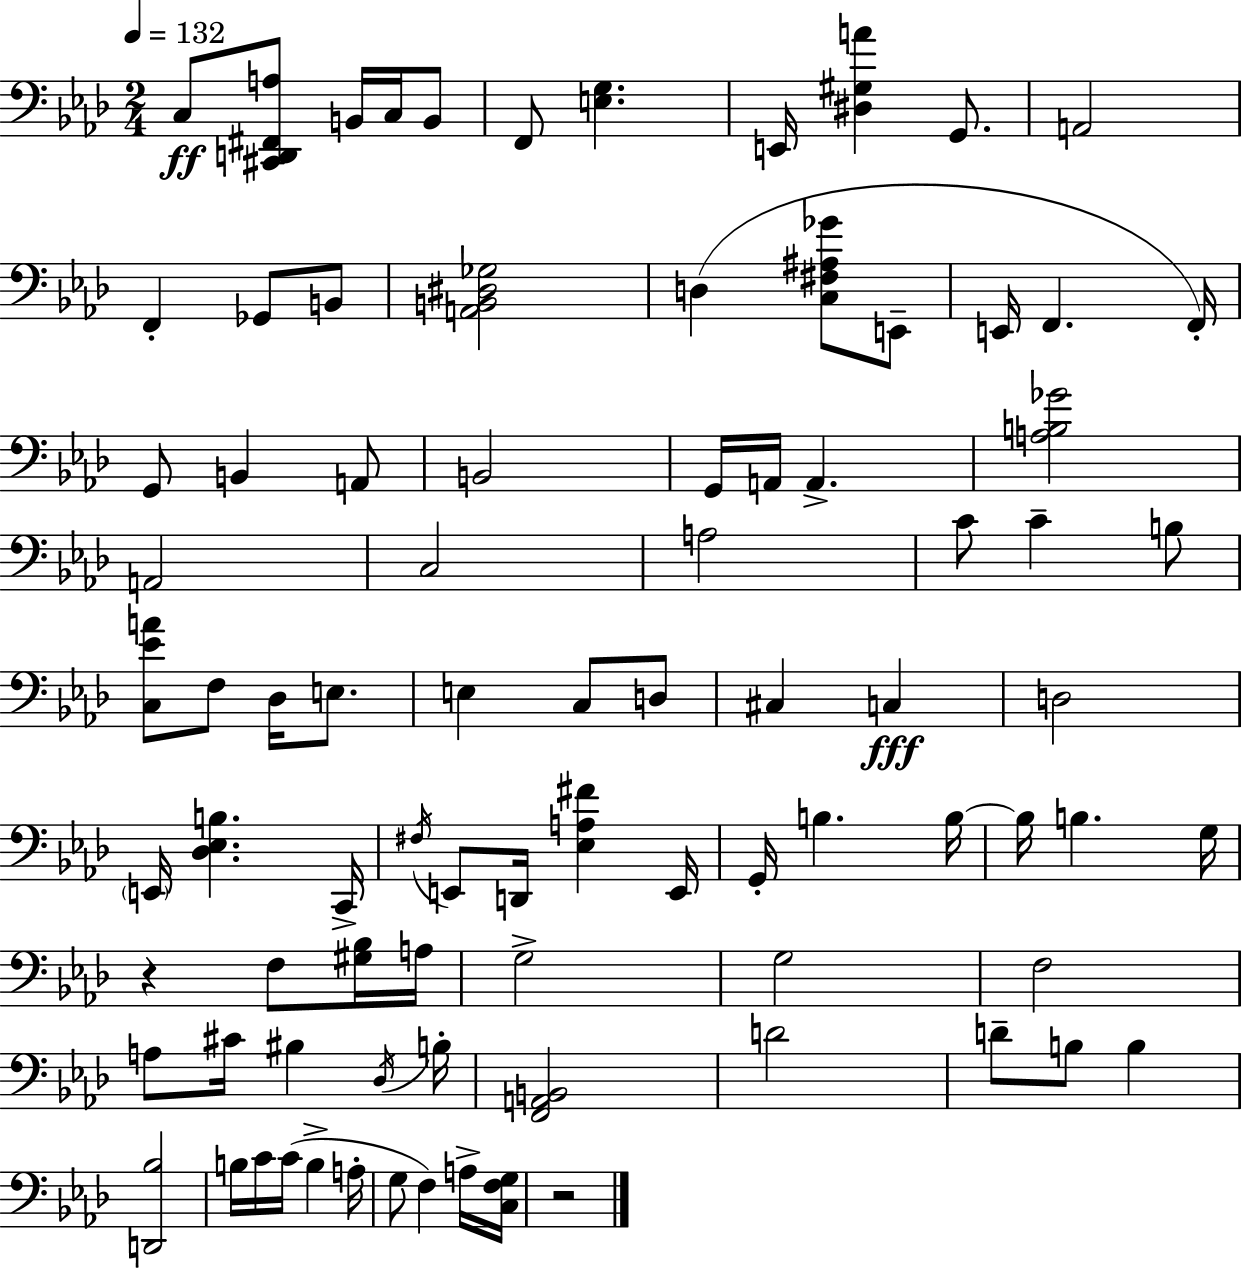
C3/e [C#2,D2,F#2,A3]/e B2/s C3/s B2/e F2/e [E3,G3]/q. E2/s [D#3,G#3,A4]/q G2/e. A2/h F2/q Gb2/e B2/e [A2,B2,D#3,Gb3]/h D3/q [C3,F#3,A#3,Gb4]/e E2/e E2/s F2/q. F2/s G2/e B2/q A2/e B2/h G2/s A2/s A2/q. [A3,B3,Gb4]/h A2/h C3/h A3/h C4/e C4/q B3/e [C3,Eb4,A4]/e F3/e Db3/s E3/e. E3/q C3/e D3/e C#3/q C3/q D3/h E2/s [Db3,Eb3,B3]/q. C2/s {F#3/s} E2/e D2/s [Eb3,A3,F#4]/q E2/s G2/s B3/q. B3/s B3/s B3/q. G3/s R/q F3/e [G#3,Bb3]/s A3/s G3/h G3/h F3/h A3/e C#4/s B#3/q {Db3/s} B3/s [F2,A2,B2]/h D4/h D4/e B3/e B3/q [D2,Bb3]/h B3/s C4/s C4/s B3/q A3/s G3/e F3/q A3/s [C3,F3,G3]/s R/h